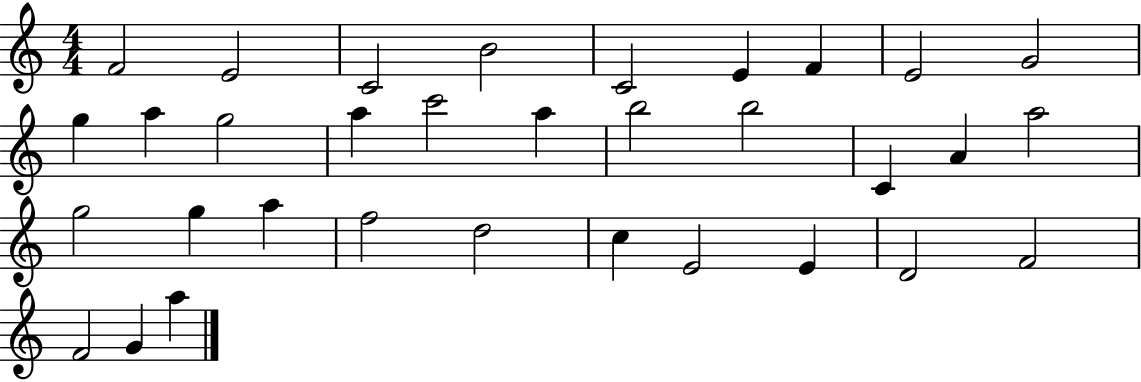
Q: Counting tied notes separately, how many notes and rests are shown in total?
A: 33